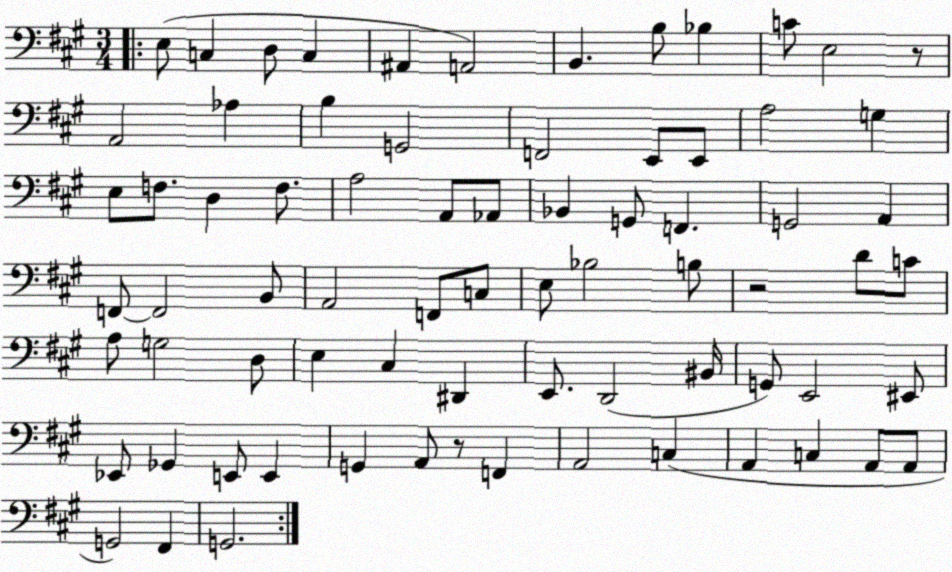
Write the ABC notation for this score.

X:1
T:
M:3/4
L:1/8
K:A clef=bass
|: (E, =C,2 D, =C,2 | ^A,,2 =A,,4) | B,,3 B, _B,2 | =C E,4 z |
A,,4 _A,2 | B,2 =G,,4 | =F,,4 E,, E,, | A,4 =G,2 |
E, =F,3/2 D,2 =F,3/2 | A,4 A,, _A,, | _B,,2 =G,, =F,,3 | =G,,4 A,,2 |
=F,,- =F,,4 B,, | A,,4 =F,, =C, | E, _B,4 =B, | z4 D =C |
A, =G,4 D, | E,2 C,2 ^D,,2 | E,,3/2 (D,,4 ^B,,/2 | =G,,) E,,4 ^E,, |
_E,, _G,,2 =E,, =E,,2 | =G,,2 A,, z =F,,2 | A,,4 (=C,2 | A,,2 =C,2 A,, A,, |
=G,,4) F,,2 | =G,,6 :|